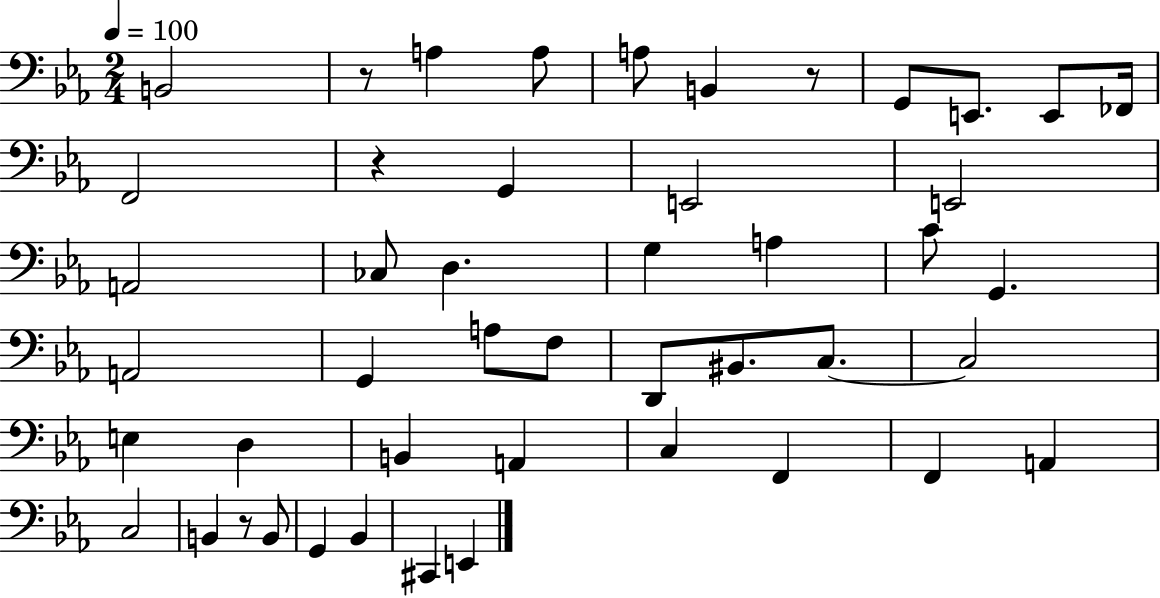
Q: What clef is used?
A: bass